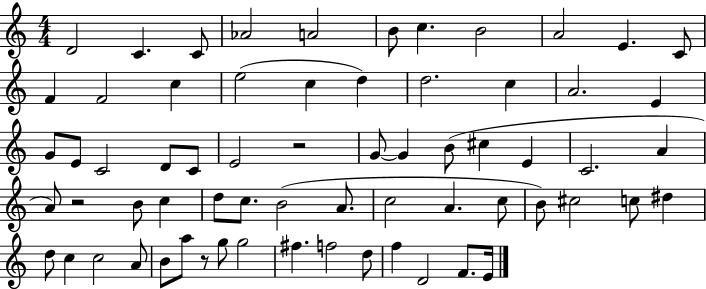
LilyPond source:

{
  \clef treble
  \numericTimeSignature
  \time 4/4
  \key c \major
  d'2 c'4. c'8 | aes'2 a'2 | b'8 c''4. b'2 | a'2 e'4. c'8 | \break f'4 f'2 c''4 | e''2( c''4 d''4) | d''2. c''4 | a'2. e'4 | \break g'8 e'8 c'2 d'8 c'8 | e'2 r2 | g'8~ g'4 b'8( cis''4 e'4 | c'2. a'4 | \break a'8) r2 b'8 c''4 | d''8 c''8. b'2( a'8. | c''2 a'4. c''8 | b'8) cis''2 c''8 dis''4 | \break d''8 c''4 c''2 a'8 | b'8 a''8 r8 g''8 g''2 | fis''4. f''2 d''8 | f''4 d'2 f'8. e'16 | \break \bar "|."
}